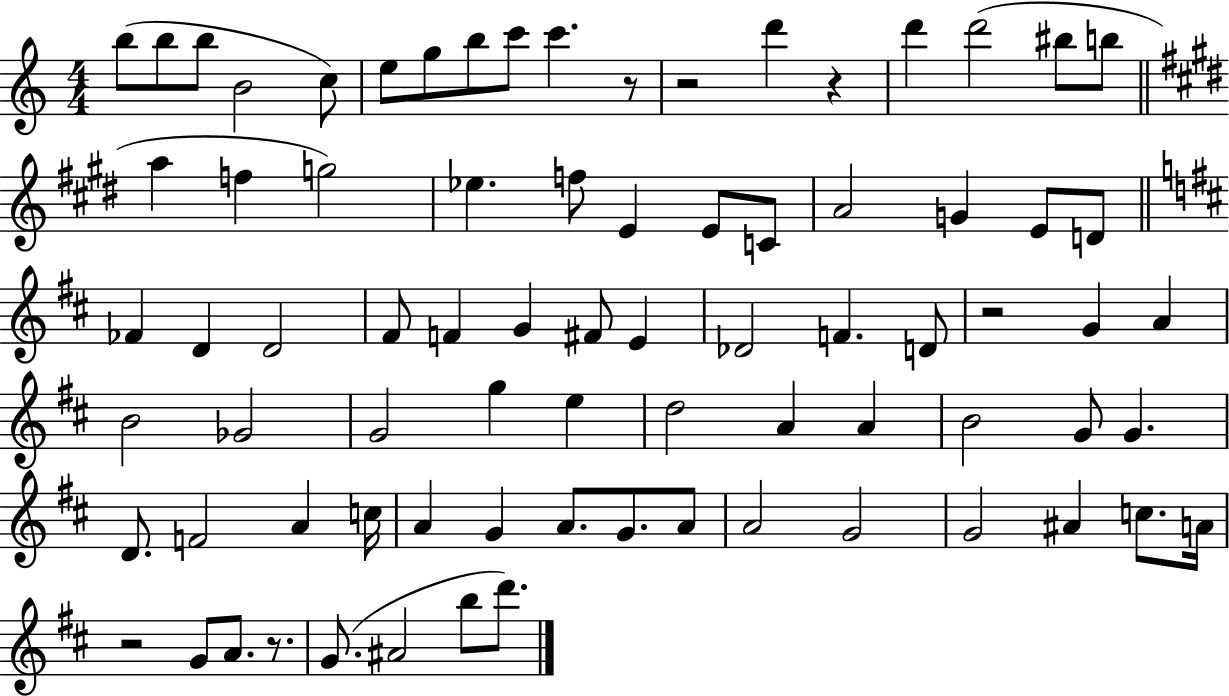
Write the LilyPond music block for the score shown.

{
  \clef treble
  \numericTimeSignature
  \time 4/4
  \key c \major
  b''8( b''8 b''8 b'2 c''8) | e''8 g''8 b''8 c'''8 c'''4. r8 | r2 d'''4 r4 | d'''4 d'''2( bis''8 b''8 | \break \bar "||" \break \key e \major a''4 f''4 g''2) | ees''4. f''8 e'4 e'8 c'8 | a'2 g'4 e'8 d'8 | \bar "||" \break \key d \major fes'4 d'4 d'2 | fis'8 f'4 g'4 fis'8 e'4 | des'2 f'4. d'8 | r2 g'4 a'4 | \break b'2 ges'2 | g'2 g''4 e''4 | d''2 a'4 a'4 | b'2 g'8 g'4. | \break d'8. f'2 a'4 c''16 | a'4 g'4 a'8. g'8. a'8 | a'2 g'2 | g'2 ais'4 c''8. a'16 | \break r2 g'8 a'8. r8. | g'8.( ais'2 b''8 d'''8.) | \bar "|."
}